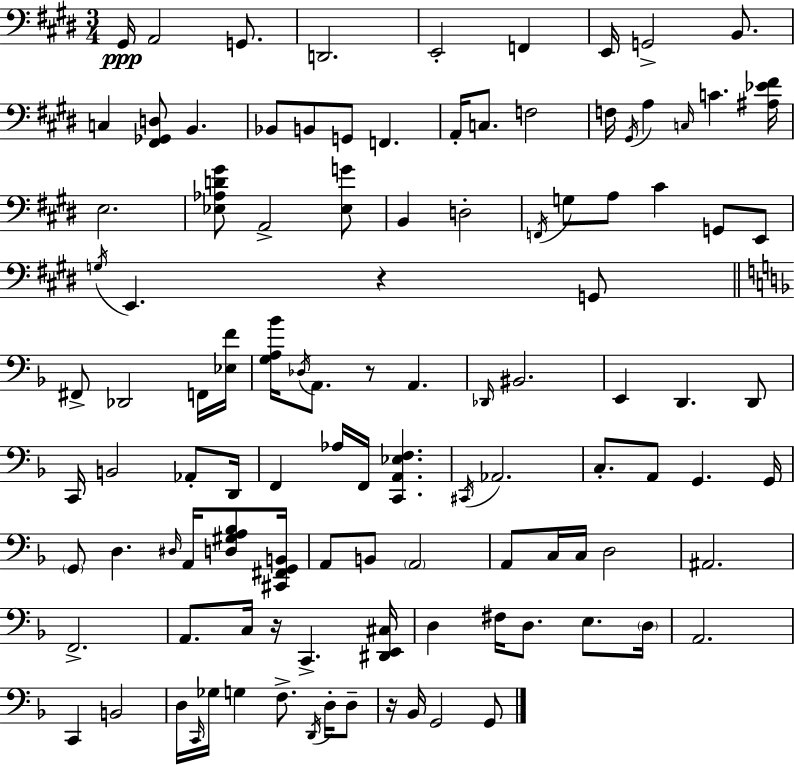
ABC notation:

X:1
T:
M:3/4
L:1/8
K:E clef=bass
!ppp!G,,/2 A,,4 =G,,3/2 | =D,,6 | .E,,4 =F,,2 | E,,/2 !accent!=G,,4 B,,3/2 |
=C,2 [F,,_G,,=D,] B,,3 | _B,, =B,, =G,, =F,,3 | .A,,/2 =C,3/2 =F,4 | =F,/2 {/G,,/2} A,2 {=C,/2} =C3 [^A,_E^F]/2 |
E,6 | [_E,_A,=DG] !accent!=A,,4 [_E,=G] | B,,2 .=D,4 | {/=F,,/2} =G, A, C2 =G,, E,, |
{/=G,/2} E,,3 z2 =G,, ||
K:F clef=bass
!accent!^F,, _D,,4 =F,,/2 [_E,=F]/2 | [G,A,B]/2 {/_D,/2} A,,3/2 z A,,3 | {_D,,/2} ^B,,6 | E,,2 D,,3 D,, |
C,,/2 =B,,4 ._A,, D,,/2 | F,,2 _A,/2 F,,/2 [C,,=A,,_E,F,]3 | {/^C,,/2} _A,,6 | .C,3/2 A,, G,,3 G,,/2 |
G,, D,3 {^D,/2} A,,/2 [=D,^G,A,B,] [^C,,^F,,=G,,=B,,]/2 | A,, =B,, A,,4 | A,, C,/2 C,/2 D,4 | ^A,,6 |
!accent!F,,6 | A,,3/2 C,/2 z/2 !accent!C,,3 [^D,,E,,^C,]/2 | D,2 ^F,/2 D,3/2 E,3/2 D,/2 | A,,6 |
C,,2 =B,,4 | D,/2 {C,,/2} _G,/2 =G,2 !accent!F,3/2 {/D,,/2} .D,/2 !tenuto!D, | z/2 B,,/2 G,,4 G,, |]